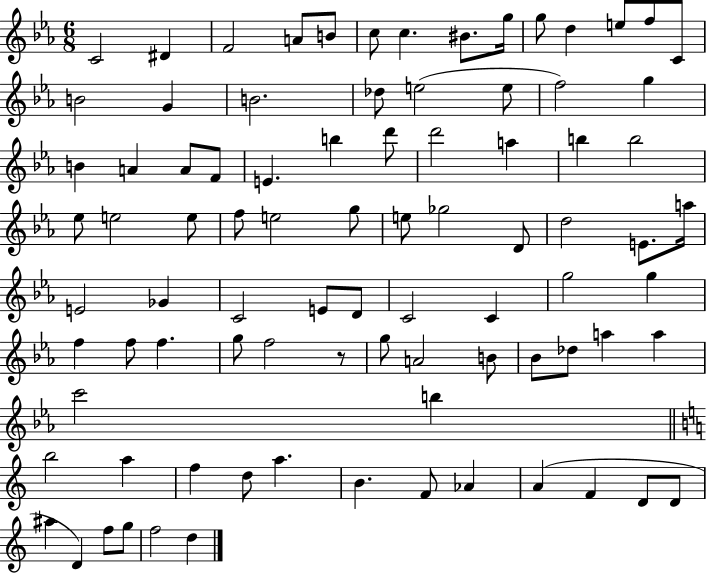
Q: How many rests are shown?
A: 1